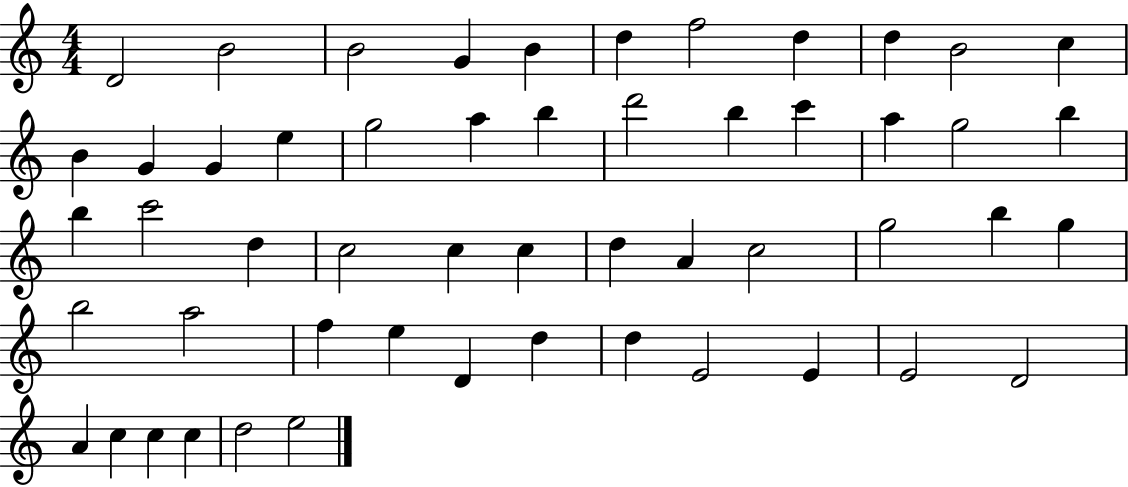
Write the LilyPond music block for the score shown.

{
  \clef treble
  \numericTimeSignature
  \time 4/4
  \key c \major
  d'2 b'2 | b'2 g'4 b'4 | d''4 f''2 d''4 | d''4 b'2 c''4 | \break b'4 g'4 g'4 e''4 | g''2 a''4 b''4 | d'''2 b''4 c'''4 | a''4 g''2 b''4 | \break b''4 c'''2 d''4 | c''2 c''4 c''4 | d''4 a'4 c''2 | g''2 b''4 g''4 | \break b''2 a''2 | f''4 e''4 d'4 d''4 | d''4 e'2 e'4 | e'2 d'2 | \break a'4 c''4 c''4 c''4 | d''2 e''2 | \bar "|."
}